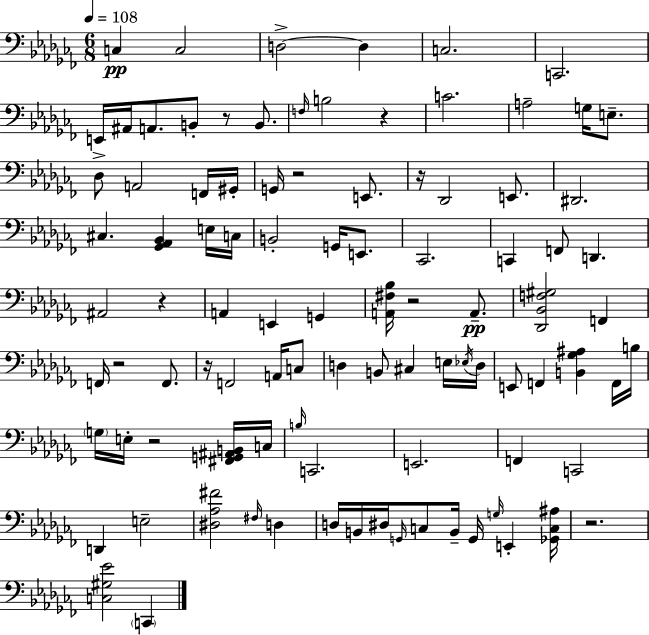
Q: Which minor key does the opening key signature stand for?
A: Ab minor